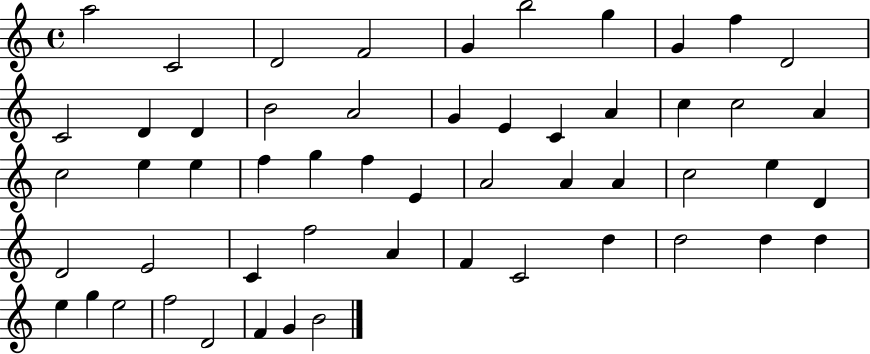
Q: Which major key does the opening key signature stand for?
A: C major